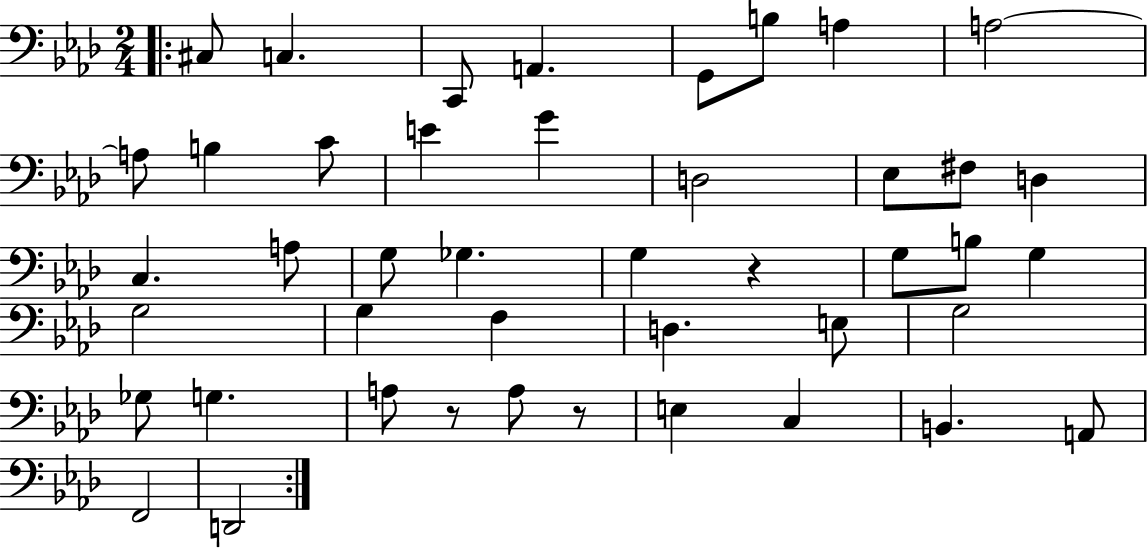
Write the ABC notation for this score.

X:1
T:
M:2/4
L:1/8
K:Ab clef=bass
|: ^C, =C,3 | C,, =A,,3 | G,, =B, =A,2 | =A,4- |
=A, =B,2 C | =E2 G2 | =D,4 | E, ^F, =D,2 |
C,3 =A, | G, _G,3 | G,2 z2 | G, =B, G,2 |
G,4 | G,2 F,2 | =D,3 =E, | G,4 |
_G, =G,3 | =A, z =A, z | =E,2 C,2 | =B,,3 =A,, |
F,,4 | =D,,4 :|